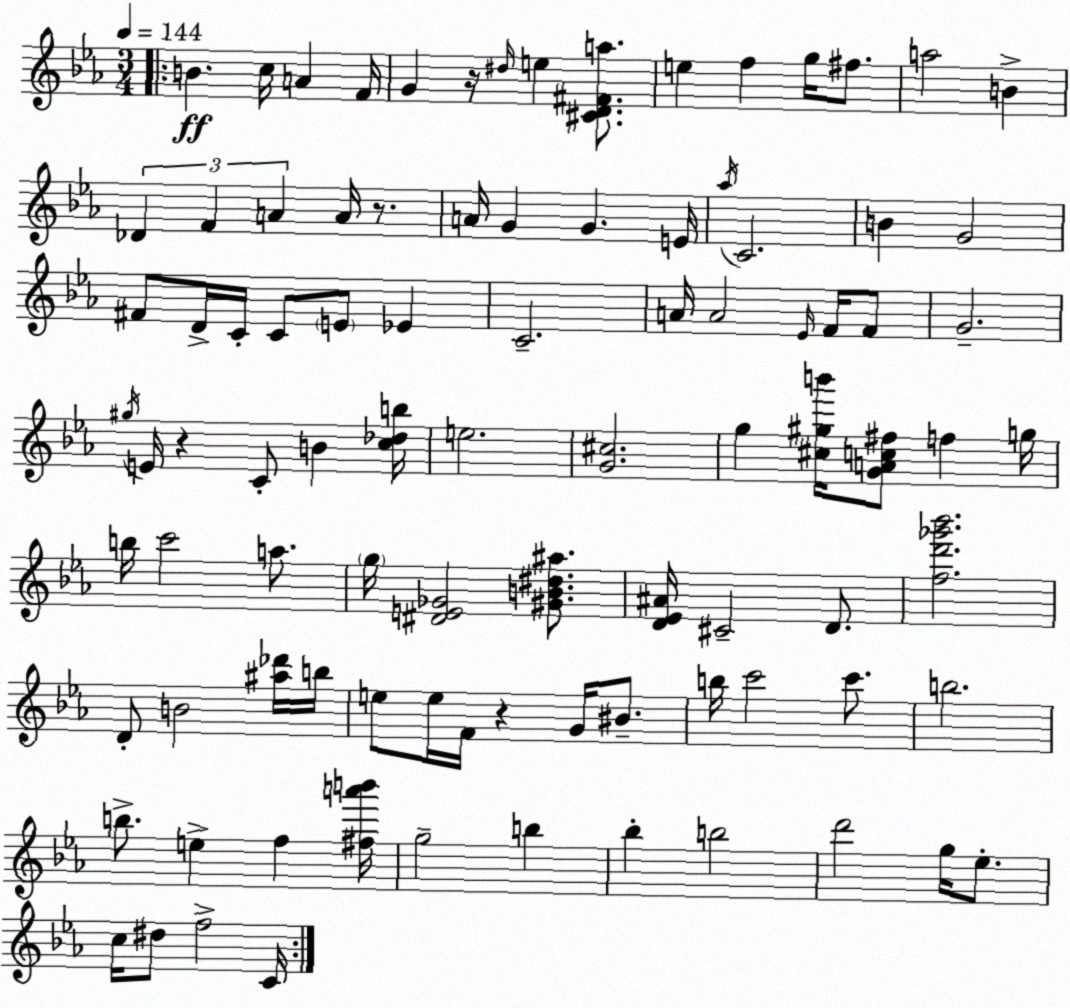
X:1
T:
M:3/4
L:1/8
Q:1/4=144
K:Cm
|: !ff!=B3 c/2 =A2 F/2 | G2 z/2 {^d/2} =e2 [^C=D^F=a]3/2 | =e2 f2 g/2 ^f3/2 | =a4 !accent!=B2 |
(3_D2 F2 =A2 =A/2 z3/2 | =A/2 G2 G3 =E/2 | {/a/2} C6 | =B2 G4 |
^F !accent!D/2 .C/2 C =E _E2 | !tenuto!C6 | =A/2 =A4 {E/2} F/2 F | !tenuto!G6 |
{/^g/2} =E/2 z2 .C =B2 [c_d=b]/2 | =e6 | [G^c]6 | g2 [^c^g=b']/2 [=G=A=c^f] =f2 =g/2 |
=b/2 c'4 =a3/2 | g/2 [^D=E_G]4 [^G=B^d^a]3/2 | [DE^A]/2 !tenuto!^C4 D3/2 | [fd'_g'b']6 |
.D =B4 [^a_d']/2 =b/2 | =e =e/2 F/2 z2 G/2 !tenuto!^B3/2 | =b/2 c'4 c'3/2 | =b6 |
!accent!=b3/2 !accent!=e2 f2 [^f=a'=b']/2 | !tenuto!g4 =b2 | .b2 =b4 | d'4 g/2 .e3/2 |
c/2 ^d !accent!f4 C/2 :|